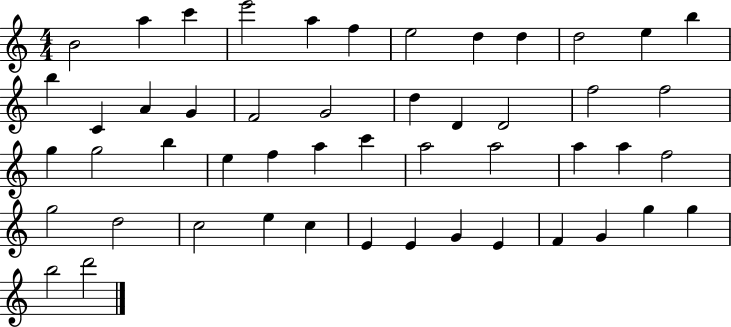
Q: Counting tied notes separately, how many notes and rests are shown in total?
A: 50